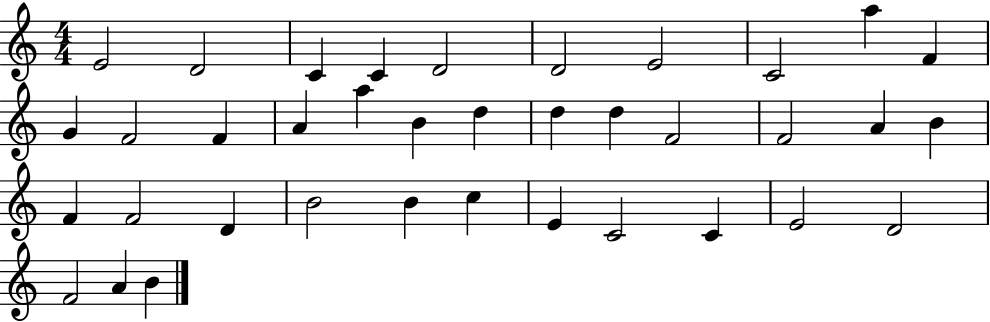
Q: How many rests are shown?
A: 0